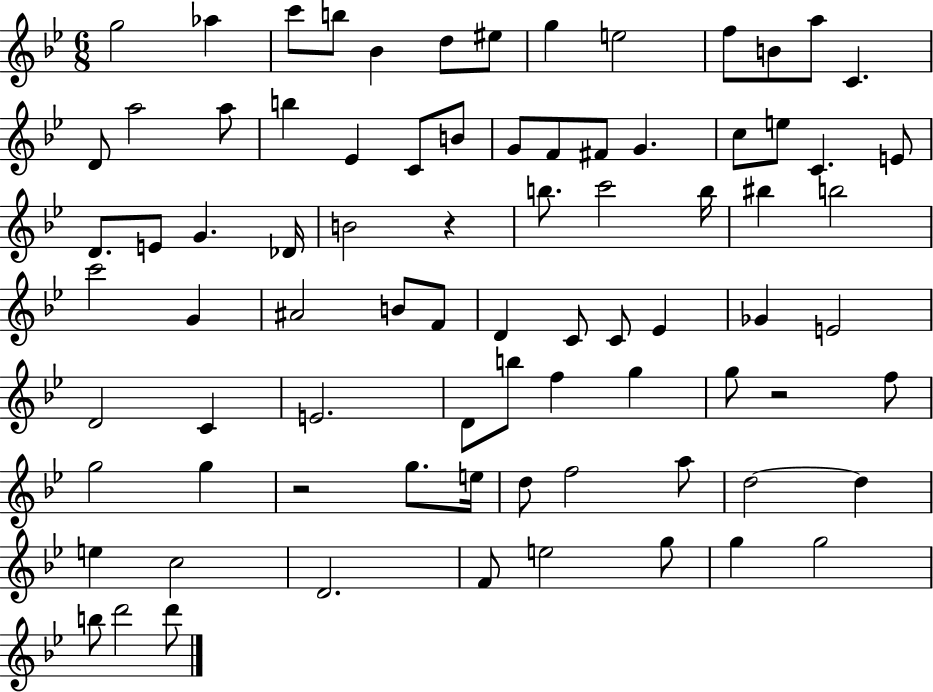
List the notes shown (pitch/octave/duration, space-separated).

G5/h Ab5/q C6/e B5/e Bb4/q D5/e E#5/e G5/q E5/h F5/e B4/e A5/e C4/q. D4/e A5/h A5/e B5/q Eb4/q C4/e B4/e G4/e F4/e F#4/e G4/q. C5/e E5/e C4/q. E4/e D4/e. E4/e G4/q. Db4/s B4/h R/q B5/e. C6/h B5/s B#5/q B5/h C6/h G4/q A#4/h B4/e F4/e D4/q C4/e C4/e Eb4/q Gb4/q E4/h D4/h C4/q E4/h. D4/e B5/e F5/q G5/q G5/e R/h F5/e G5/h G5/q R/h G5/e. E5/s D5/e F5/h A5/e D5/h D5/q E5/q C5/h D4/h. F4/e E5/h G5/e G5/q G5/h B5/e D6/h D6/e